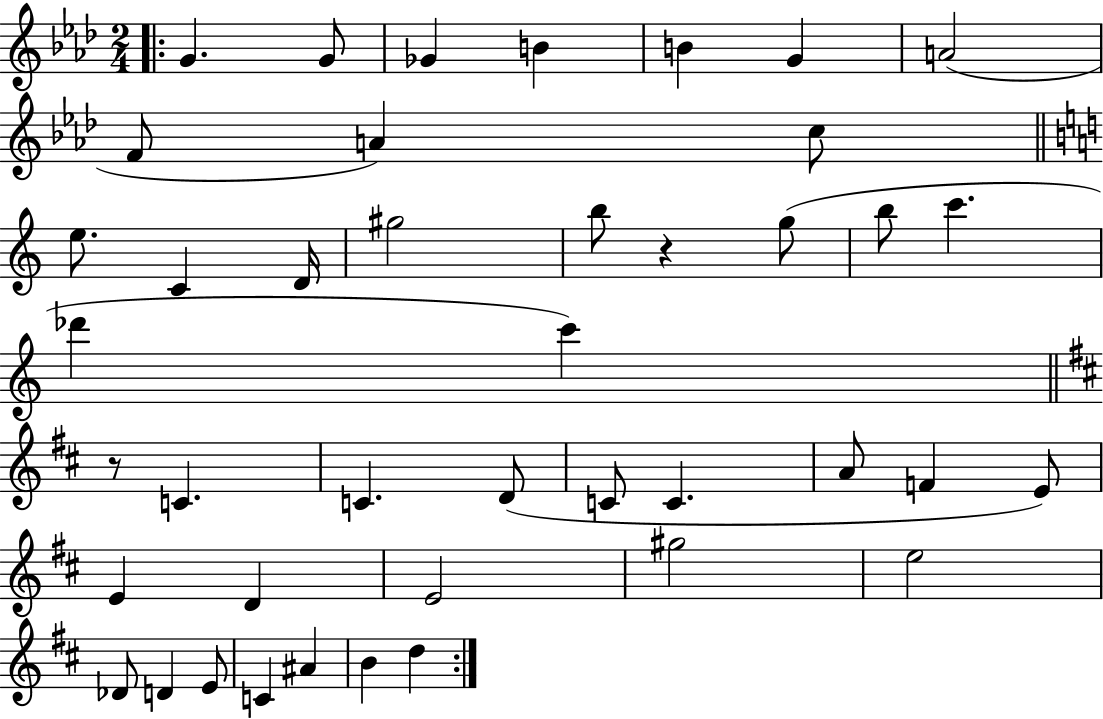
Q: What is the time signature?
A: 2/4